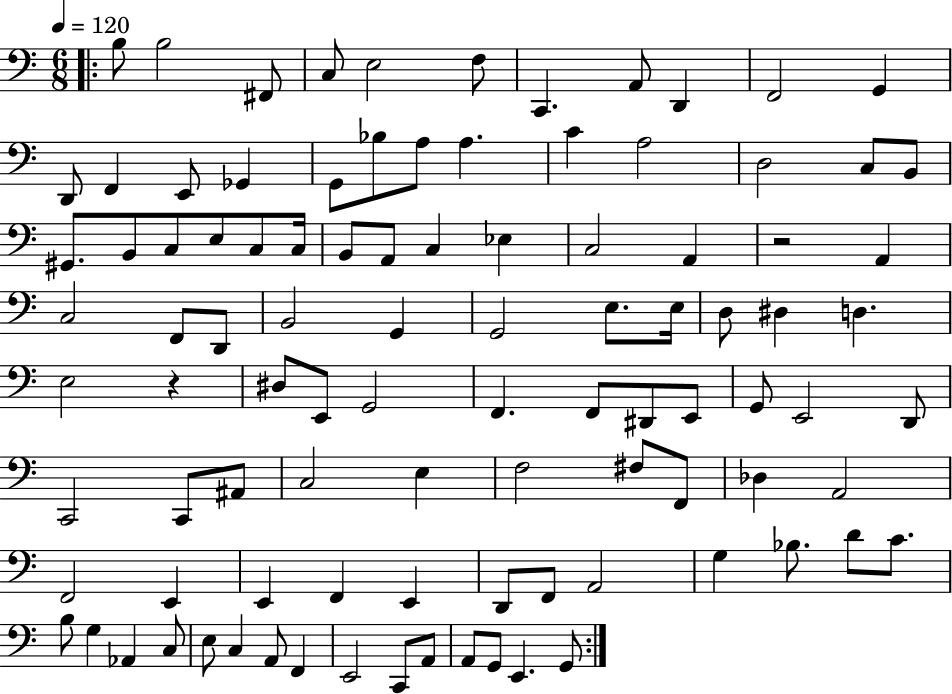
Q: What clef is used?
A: bass